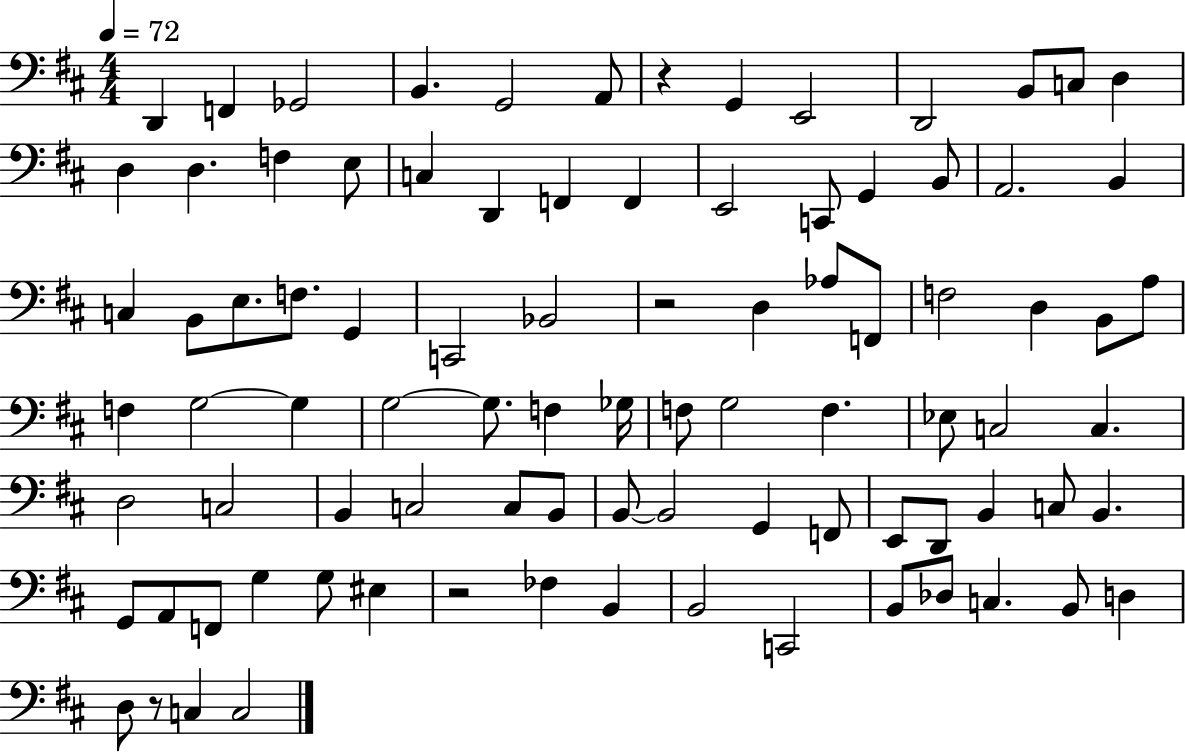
D2/q F2/q Gb2/h B2/q. G2/h A2/e R/q G2/q E2/h D2/h B2/e C3/e D3/q D3/q D3/q. F3/q E3/e C3/q D2/q F2/q F2/q E2/h C2/e G2/q B2/e A2/h. B2/q C3/q B2/e E3/e. F3/e. G2/q C2/h Bb2/h R/h D3/q Ab3/e F2/e F3/h D3/q B2/e A3/e F3/q G3/h G3/q G3/h G3/e. F3/q Gb3/s F3/e G3/h F3/q. Eb3/e C3/h C3/q. D3/h C3/h B2/q C3/h C3/e B2/e B2/e B2/h G2/q F2/e E2/e D2/e B2/q C3/e B2/q. G2/e A2/e F2/e G3/q G3/e E#3/q R/h Fb3/q B2/q B2/h C2/h B2/e Db3/e C3/q. B2/e D3/q D3/e R/e C3/q C3/h